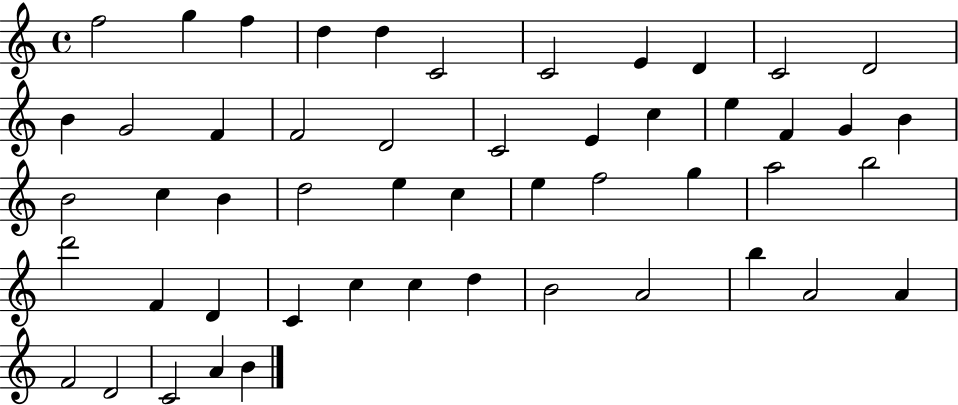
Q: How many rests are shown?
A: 0